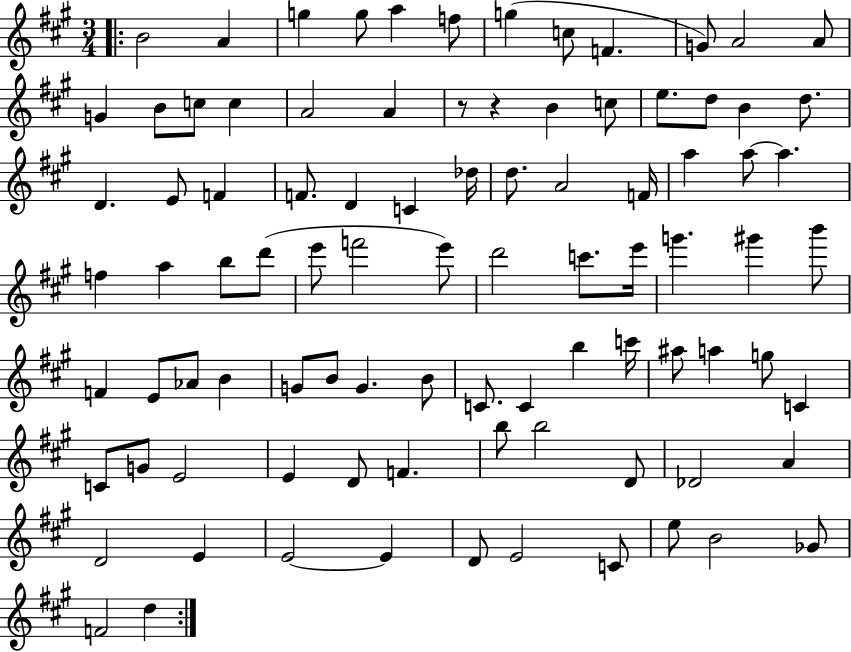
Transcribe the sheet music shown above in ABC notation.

X:1
T:
M:3/4
L:1/8
K:A
|: B4 A2 | =g2 =g a2 =f | (=g2 =c =F3 | =G) A4 A |
=G2 B =c =c2 | A4 A2 | z z2 B2 =c | e3/2 d B2 d3/2 |
D3 E =F2 | =F3/2 D2 =C2 _d/2 | d3/2 A4 =F/2 | a2 a- a3 |
=f2 a2 b (d' | e' =f'4 e') | d'4 =c'3/2 e'/2 | =g'3 ^g'2 b' |
=F2 E _A B2 | =G B =G3 B | =C3/2 =C2 b2 =c'/2 | ^a =a2 =g =C2 |
=C =G E4 | E2 D =F3 | b b4 D | _D4 A2 |
D4 E2 | E4- E2 | D E4 =C | e B4 _G |
=F4 d2 :|